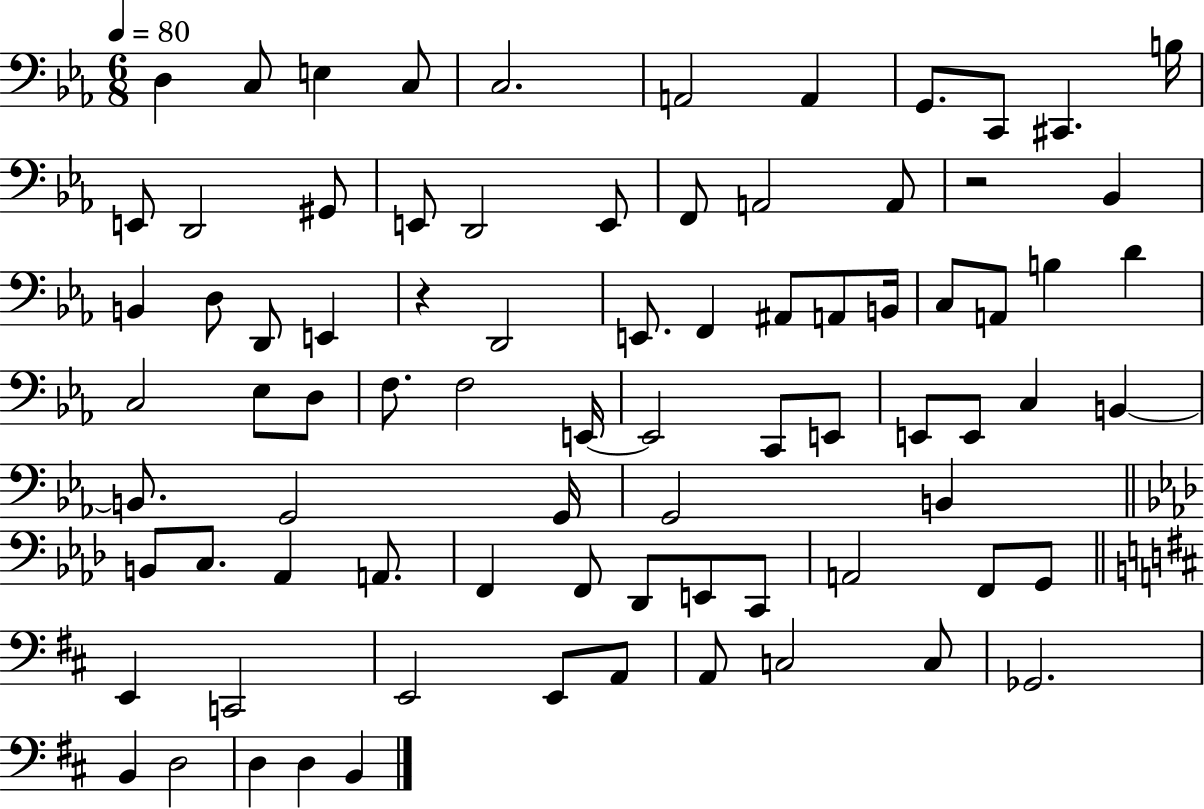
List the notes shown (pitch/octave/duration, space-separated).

D3/q C3/e E3/q C3/e C3/h. A2/h A2/q G2/e. C2/e C#2/q. B3/s E2/e D2/h G#2/e E2/e D2/h E2/e F2/e A2/h A2/e R/h Bb2/q B2/q D3/e D2/e E2/q R/q D2/h E2/e. F2/q A#2/e A2/e B2/s C3/e A2/e B3/q D4/q C3/h Eb3/e D3/e F3/e. F3/h E2/s E2/h C2/e E2/e E2/e E2/e C3/q B2/q B2/e. G2/h G2/s G2/h B2/q B2/e C3/e. Ab2/q A2/e. F2/q F2/e Db2/e E2/e C2/e A2/h F2/e G2/e E2/q C2/h E2/h E2/e A2/e A2/e C3/h C3/e Gb2/h. B2/q D3/h D3/q D3/q B2/q